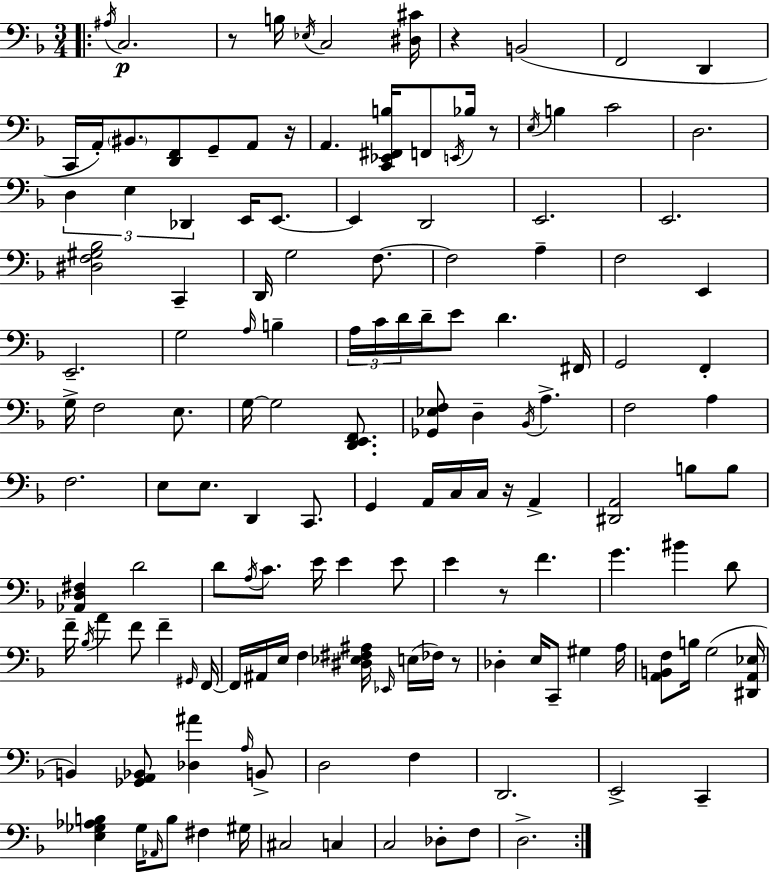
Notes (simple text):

{A#3/s} C3/h. R/e B3/s {Eb3/s} C3/h [D#3,C#4]/s R/q B2/h F2/h D2/q C2/s A2/s B#2/e. [D2,F2]/e G2/e A2/e R/s A2/q. [C2,Eb2,F#2,B3]/s F2/e {E2/s} Bb3/s R/e {E3/s} B3/q C4/h D3/h. 3(D3/q E3/q Db2/q) E2/s E2/e. E2/q D2/h E2/h. E2/h. [D#3,F3,G#3,Bb3]/h C2/q D2/s G3/h F3/e. F3/h A3/q F3/h E2/q E2/h. G3/h {A3/s} B3/q 3(A3/s C4/s D4/s) D4/s E4/e D4/q. F#2/s G2/h F2/q G3/s F3/h E3/e. G3/s G3/h [D2,E2,F2]/e. [Gb2,Eb3,F3]/e D3/q {Bb2/s} A3/q. F3/h A3/q F3/h. E3/e E3/e. D2/q C2/e. G2/q A2/s C3/s C3/s R/s A2/q [D#2,A2]/h B3/e B3/e [Ab2,D3,F#3]/q D4/h D4/e {A3/s} C4/e. E4/s E4/q E4/e E4/q R/e F4/q. G4/q. B#4/q D4/e F4/s {Bb3/s} A4/q F4/e F4/q {G#2/s} F2/s F2/s A#2/s E3/s F3/q [D#3,Eb3,F#3,A#3]/s {Eb2/s} E3/s Fb3/s R/e Db3/q E3/s C2/e G#3/q A3/s [A2,B2,F3]/e B3/s G3/h [D#2,A2,Eb3]/s B2/q [Gb2,A2,Bb2]/e [Db3,A#4]/q {A3/s} B2/e D3/h F3/q D2/h. E2/h C2/q [E3,Gb3,Ab3,B3]/q Gb3/s {Ab2/s} B3/e F#3/q G#3/s C#3/h C3/q C3/h Db3/e F3/e D3/h.